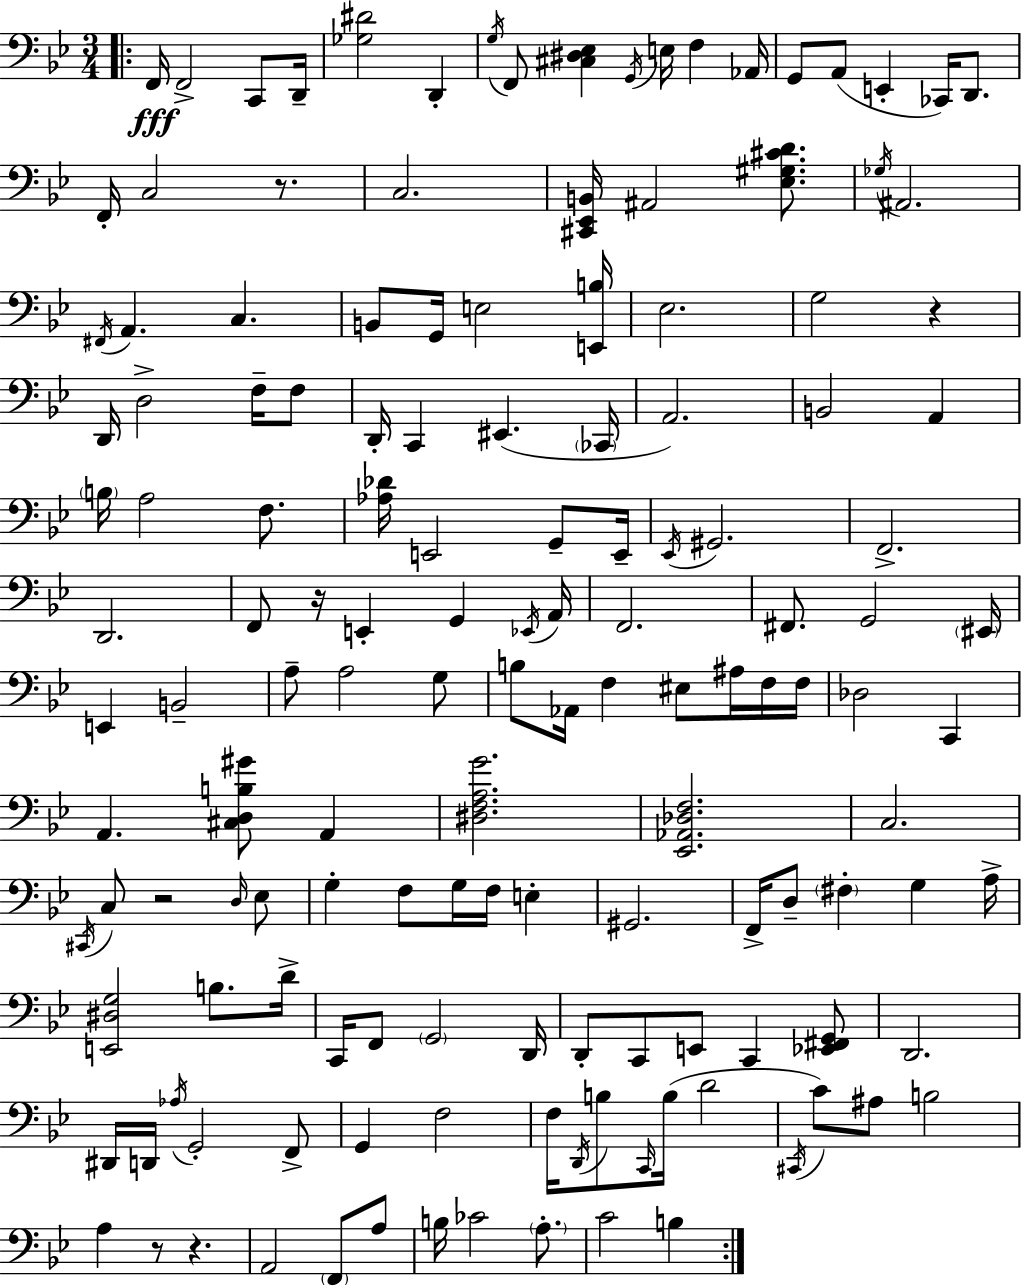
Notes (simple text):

F2/s F2/h C2/e D2/s [Gb3,D#4]/h D2/q {G3/s} F2/e [C#3,D#3,Eb3]/q {G2/s} E3/s F3/q Ab2/s G2/e A2/e E2/q Cb2/s D2/e. F2/s C3/h R/e. C3/h. [C#2,Eb2,B2]/s A#2/h [Eb3,G#3,C#4,D4]/e. {Gb3/s} A#2/h. {F#2/s} A2/q. C3/q. B2/e G2/s E3/h [E2,B3]/s Eb3/h. G3/h R/q D2/s D3/h F3/s F3/e D2/s C2/q E#2/q. Cb2/s A2/h. B2/h A2/q B3/s A3/h F3/e. [Ab3,Db4]/s E2/h G2/e E2/s {Eb2/s} G#2/h. F2/h. D2/h. F2/e R/s E2/q G2/q {Eb2/s} A2/s F2/h. F#2/e. G2/h E#2/s E2/q B2/h A3/e A3/h G3/e B3/e Ab2/s F3/q E#3/e A#3/s F3/s F3/s Db3/h C2/q A2/q. [C#3,D3,B3,G#4]/e A2/q [D#3,F3,A3,G4]/h. [Eb2,Ab2,Db3,F3]/h. C3/h. {C#2/s} C3/e R/h {D3/s} Eb3/e G3/q F3/e G3/s F3/s E3/q G#2/h. F2/s D3/e F#3/q G3/q A3/s [E2,D#3,G3]/h B3/e. D4/s C2/s F2/e G2/h D2/s D2/e C2/e E2/e C2/q [Eb2,F#2,G2]/e D2/h. D#2/s D2/s {Ab3/s} G2/h F2/e G2/q F3/h F3/s {D2/s} B3/e {C2/s} B3/s D4/h {C#2/s} C4/e A#3/e B3/h A3/q R/e R/q. A2/h F2/e A3/e B3/s Cb4/h A3/e. C4/h B3/q